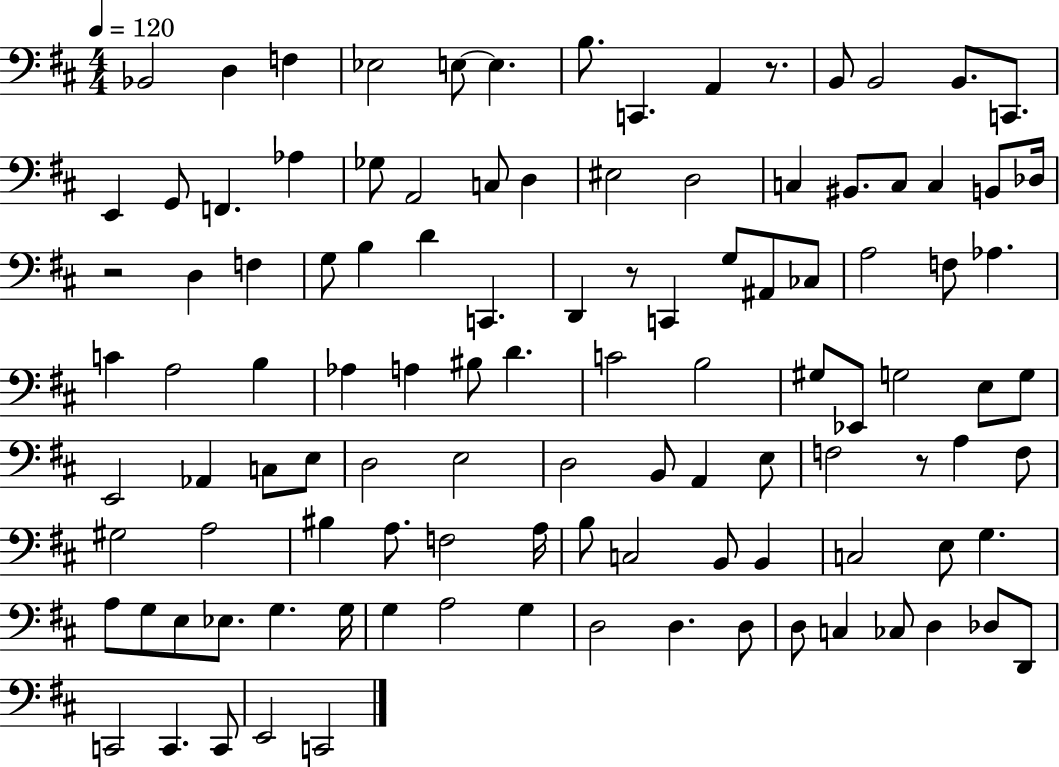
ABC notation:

X:1
T:
M:4/4
L:1/8
Q:1/4=120
K:D clef=bass
_B,,4 D,2 =F,2 | _E,4 =E,- =E,3 | B,3/2 =C,,3 A,,2 z3/2 | B,, B,,4 B,,3/2 =C,,3/2 |
E,,2 G,, =F,,3 _A,2 | _G, A,,4 =C, D,2 | ^E,4 D,4 | =C,2 ^B,,3/2 =C, =C,2 =B,, _D,/2 |
z4 D,2 =F,2 | G, B,2 D2 =C,,3 | D,,2 z =C,,2 G, ^A,, _C, | A,4 =F, _A,3 |
=C2 A,4 B,2 | _A,2 =A,2 ^B, D3 | =C4 B,4 | ^G, _E,, =G,4 =E, =G, |
E,,4 _A,,2 =C, E, | D,4 E,4 | D,4 B,, A,,2 E, | =F,4 z A,2 =F, |
^G,4 A,4 | ^B,2 A,3/2 =F,4 A,/2 | B, =C,4 B,, B,,2 | =C,4 E, G,3 |
A, G, E, _E,3/2 G,3 G,/2 | G,2 A,4 G,2 | D,4 D,3 D, | D, =C,2 _C, D,2 _D, =D,, |
=C,,4 =C,,3 =C,, | E,,4 =C,,4 |]